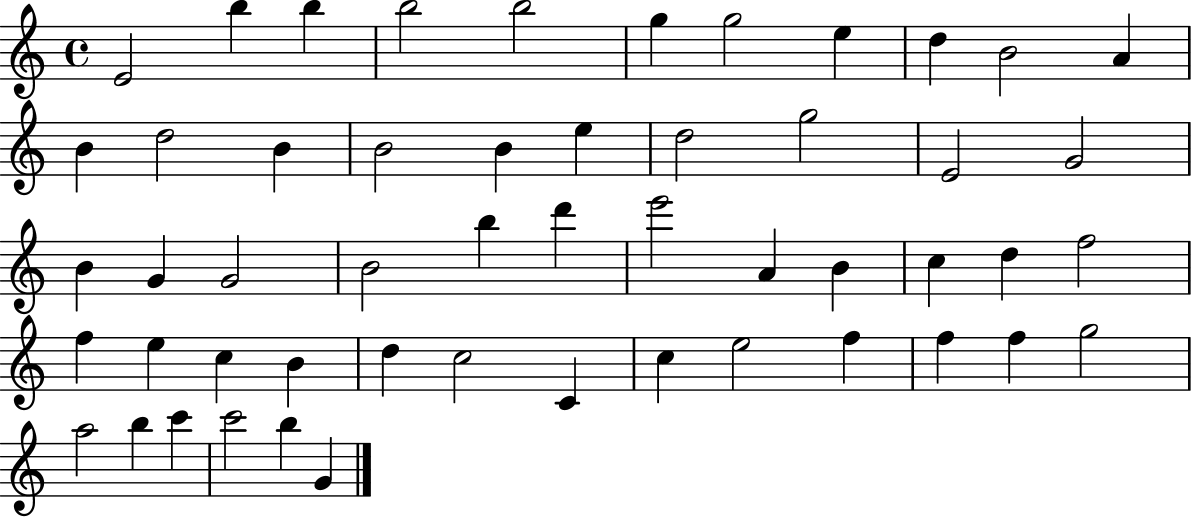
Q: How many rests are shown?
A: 0